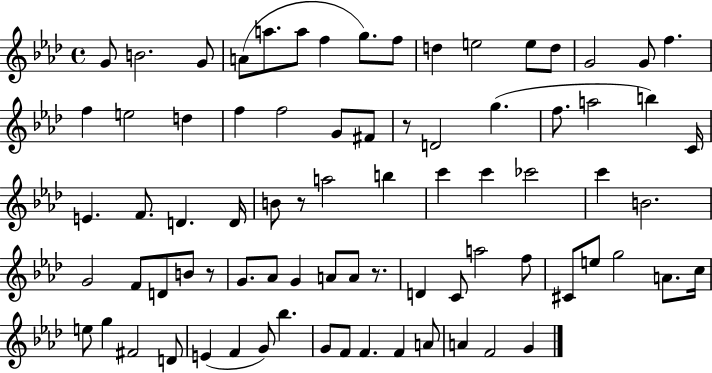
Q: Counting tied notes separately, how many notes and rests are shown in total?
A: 79